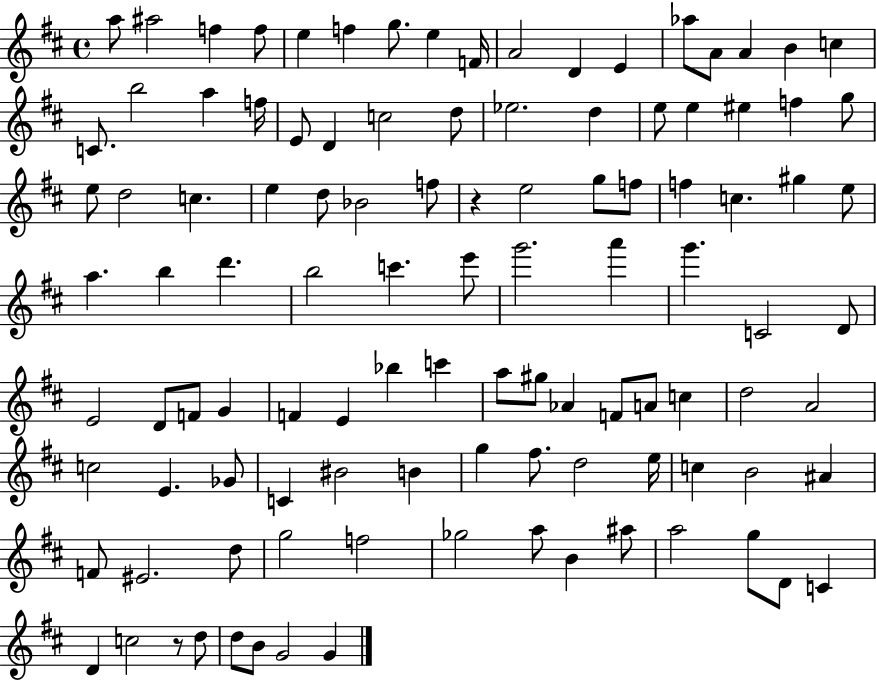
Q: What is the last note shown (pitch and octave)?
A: G4